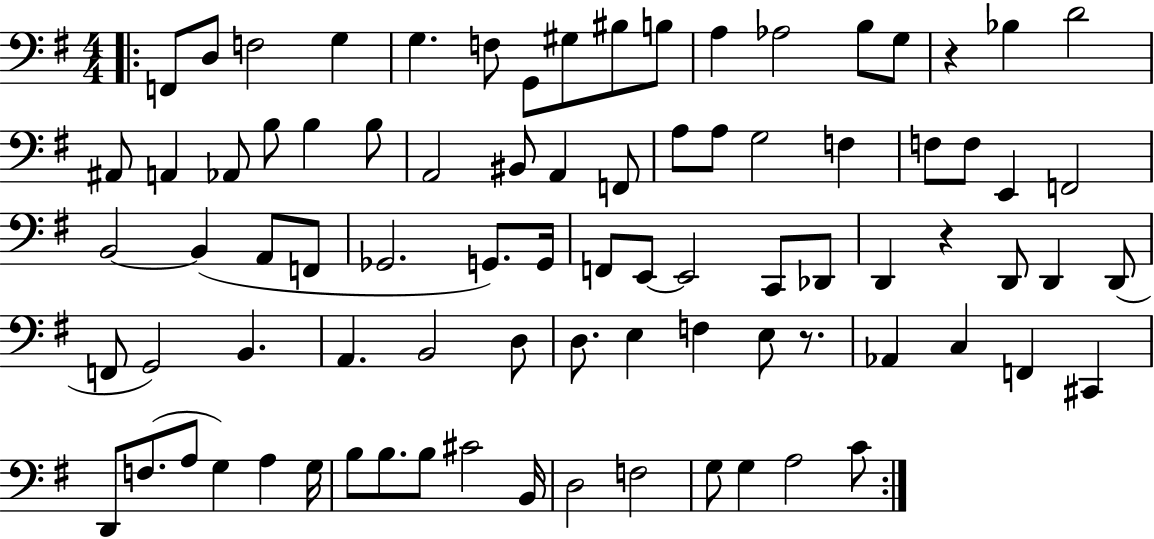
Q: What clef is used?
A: bass